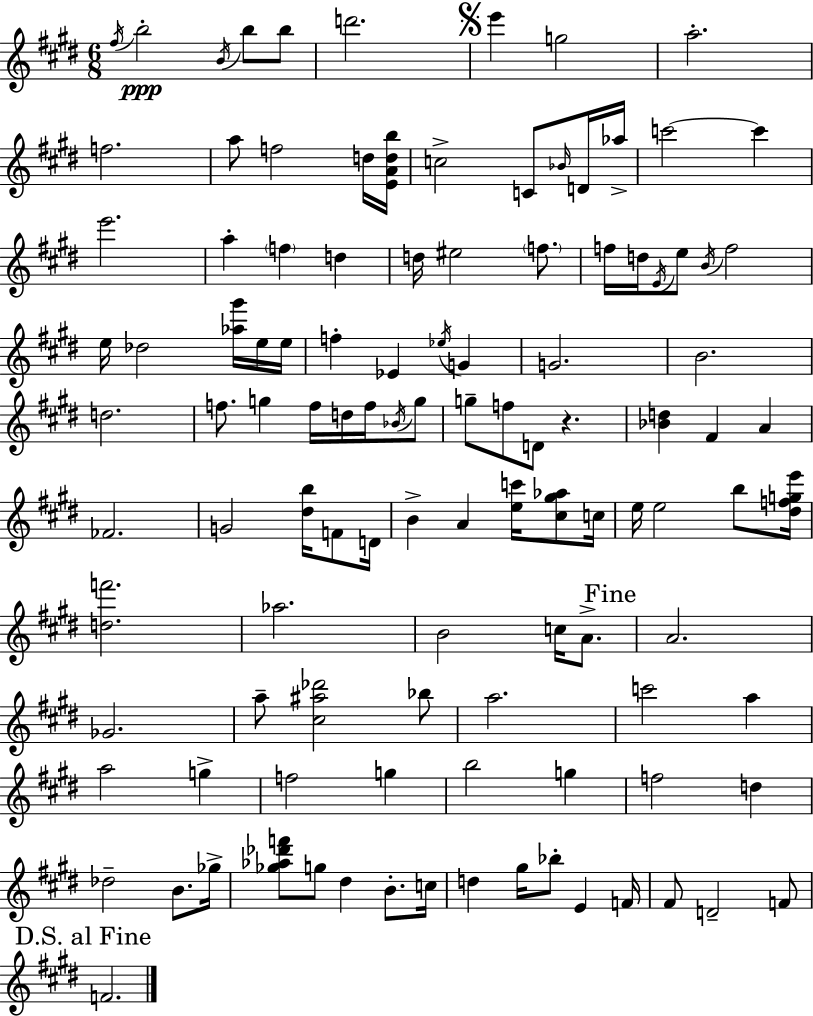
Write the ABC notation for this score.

X:1
T:
M:6/8
L:1/8
K:E
{/f/2} !ppp!.b4 {/B/2} b b | =d'6 !segno!| e'2 =g4 | .a6 |
=f6 | a =f4 =d/2 [EA=db]/2 | !accent!=c4 =C {_B/2} =D/2 !accent!_a/2 | =c'4- =c'2 |
e'6 | .a2 =f2 =d2 | =d/2 ^e4 =f3/2 | =f/2 =d/2 {/E/2} e {/B/2} =f4 |
e/2 _d4 [_ag']/2 e/2 e/2 | .=f2 _E2 {/_e/2} =G2 | =G6 | B6 |
=d6 | =f3/2 =g2 =f/2 =d/2 =f/2 {/_B/2} =g | !tenuto!=g =f =D z3 | [_B=d]2 F2 A2 |
_F6 | =G4 [db]/2 =F =D/2 | !accent!B2 A2 [e=c']/2 [^cg_a] =c/2 | e/2 e4 b [d=f=ge']/2 |
[=d=f']6 | _a6 | B4 =c/2 !accent!A3/2 "^Fine"| A6 |
_G6 | !tenuto!a [c^a_d']4 _b | a6 | =c'4 a2 |
a4 !accent!=g2 | =f4 =g2 | b4 =g2 | =f4 =d2 |
!tenuto!_d4 B3/2 !accent!_g/2 | [_g_a_d'=f'] =g ^d2 .B3/2 =c/2 | =d2 g/2 ._b E2 =F/2 | F !tenuto!=D4 =F |
=F6 "^D.S. al Fine"|]